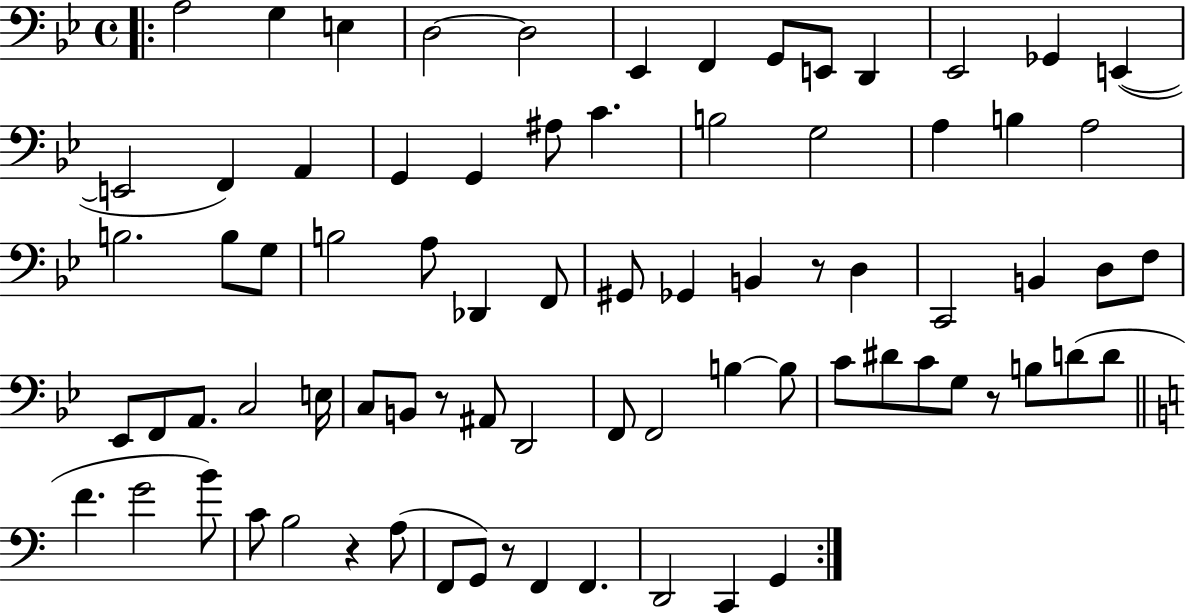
X:1
T:
M:C
L:1/8
K:Bb clef=bass
|: A,4 G,2 =E,2 | D,4- D,4 | E,,2 F,,2 G,, =E,, D,,2 | E,,4 _G,,2 (=E,,2- |
=E,,4 F,,2) A,,2 | G,,2 G,,2 ^A, C3 | =B,4 G,4 | A,2 =B,2 A,4 |
=B,6 =B, G, | =B,4 A, _D,,2 F,, | ^G,, _G,,2 =B,,2 z D,2 | C,,4 =B,,2 D, F, |
E,, F,, A,,3/2 C,4 =E,/2 | C, =B,, z ^A,, D,,4 | F,, F,,4 =B,2- =B, | C ^D C G, z =B, (=D =D ||
K:C clef=bass
F3 G4 B) | C B,4 z2 (A, | F,, G,,) z F,,2 F,,3 | D,,4 C,,2 G,,2 :|